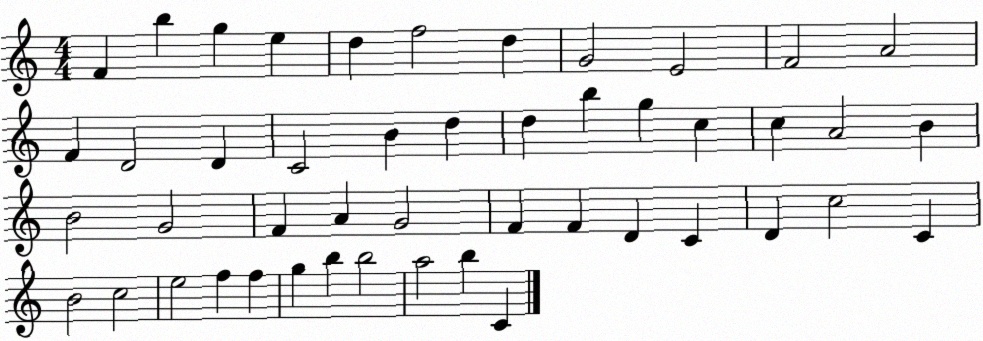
X:1
T:
M:4/4
L:1/8
K:C
F2 b2 g2 e2 | d2 f4 d2 | G4 E4 | F4 A4 |
F2 D4 D2 | C4 B2 d2 | d2 b2 g2 c2 | c2 A4 B2 |
B4 G4 | F2 A2 G4 | F2 F2 D2 C2 | D2 c4 C2 |
B4 c4 | e4 f2 f2 | g2 b2 b4 | a4 b2 C2 |]